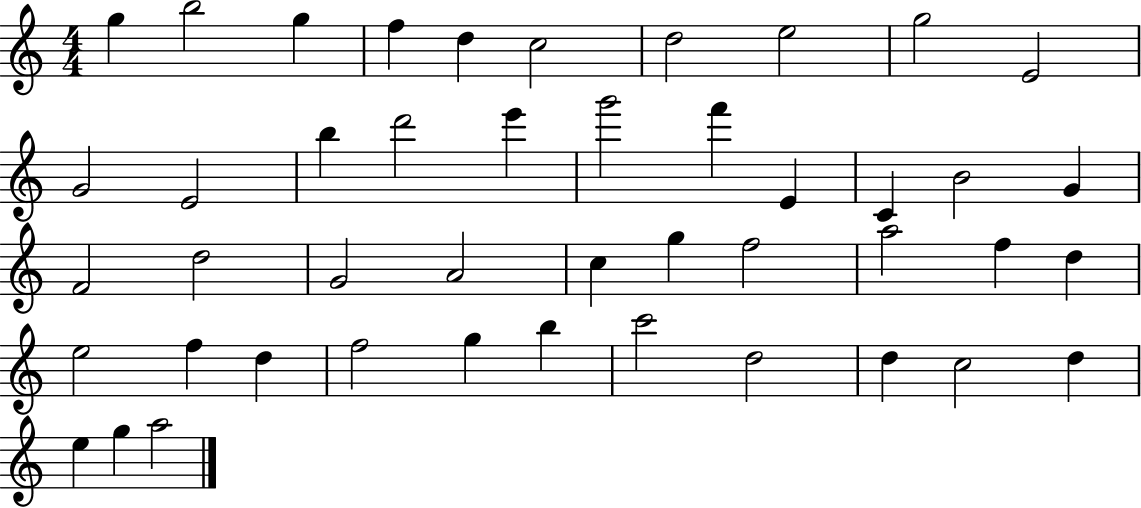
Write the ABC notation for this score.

X:1
T:
M:4/4
L:1/8
K:C
g2 b4 g2 | f2 d2 c4 | d4 e4 | g4 E4 |
G4 E4 | b2 d'4 e'2 | g'4 f'2 E2 | C2 B4 G2 |
F4 d4 | G4 A4 | c2 g2 f4 | a4 f2 d2 |
e4 f2 d2 | f4 g2 b2 | c'4 d4 | d2 c4 d2 |
e2 g2 a4 |]